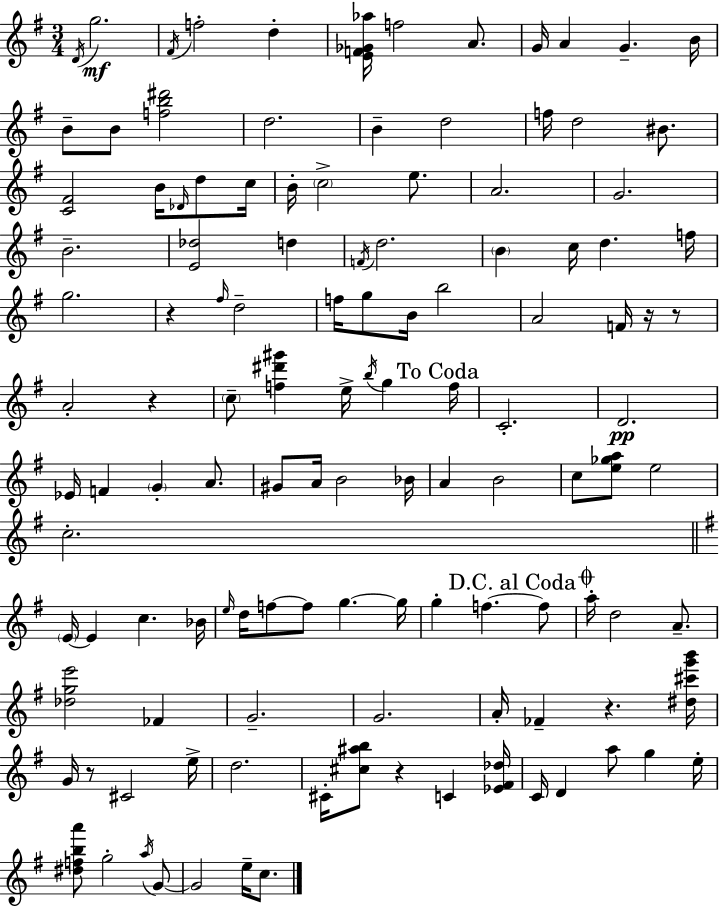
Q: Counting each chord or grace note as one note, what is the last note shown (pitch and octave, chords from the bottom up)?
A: C5